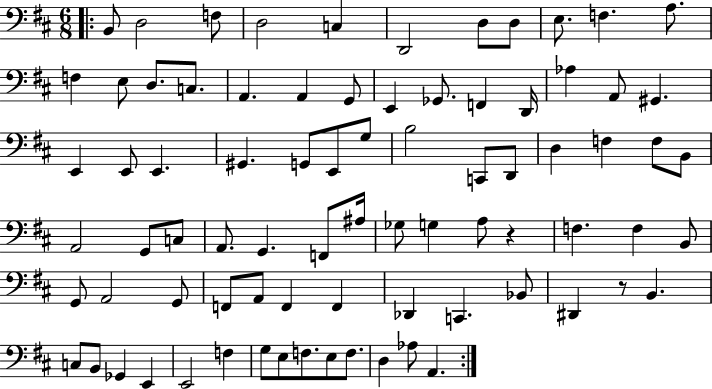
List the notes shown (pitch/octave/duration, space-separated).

B2/e D3/h F3/e D3/h C3/q D2/h D3/e D3/e E3/e. F3/q. A3/e. F3/q E3/e D3/e. C3/e. A2/q. A2/q G2/e E2/q Gb2/e. F2/q D2/s Ab3/q A2/e G#2/q. E2/q E2/e E2/q. G#2/q. G2/e E2/e G3/e B3/h C2/e D2/e D3/q F3/q F3/e B2/e A2/h G2/e C3/e A2/e. G2/q. F2/e A#3/s Gb3/e G3/q A3/e R/q F3/q. F3/q B2/e G2/e A2/h G2/e F2/e A2/e F2/q F2/q Db2/q C2/q. Bb2/e D#2/q R/e B2/q. C3/e B2/e Gb2/q E2/q E2/h F3/q G3/e E3/e F3/e. E3/e F3/e. D3/q Ab3/e A2/q.